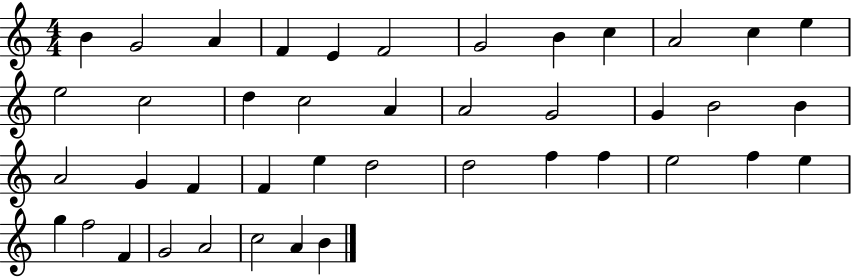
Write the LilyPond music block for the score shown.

{
  \clef treble
  \numericTimeSignature
  \time 4/4
  \key c \major
  b'4 g'2 a'4 | f'4 e'4 f'2 | g'2 b'4 c''4 | a'2 c''4 e''4 | \break e''2 c''2 | d''4 c''2 a'4 | a'2 g'2 | g'4 b'2 b'4 | \break a'2 g'4 f'4 | f'4 e''4 d''2 | d''2 f''4 f''4 | e''2 f''4 e''4 | \break g''4 f''2 f'4 | g'2 a'2 | c''2 a'4 b'4 | \bar "|."
}